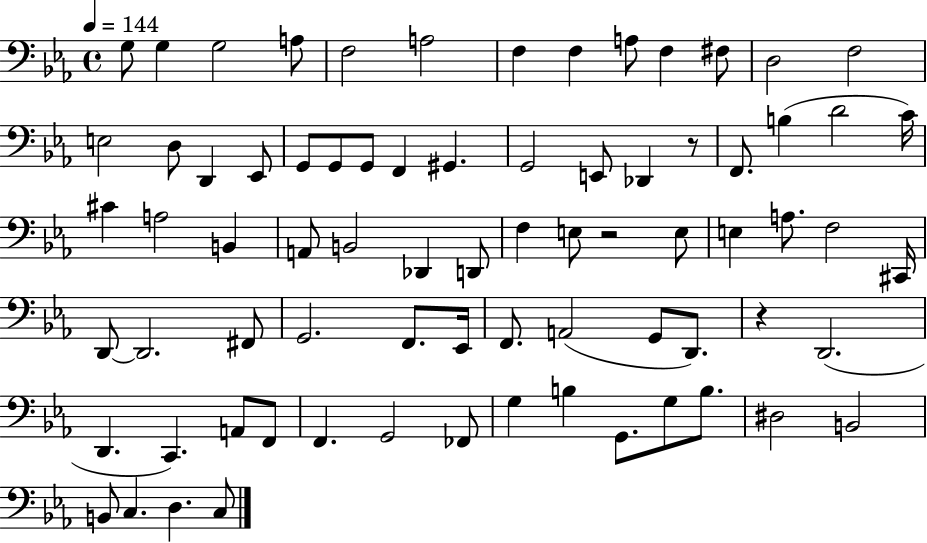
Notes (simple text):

G3/e G3/q G3/h A3/e F3/h A3/h F3/q F3/q A3/e F3/q F#3/e D3/h F3/h E3/h D3/e D2/q Eb2/e G2/e G2/e G2/e F2/q G#2/q. G2/h E2/e Db2/q R/e F2/e. B3/q D4/h C4/s C#4/q A3/h B2/q A2/e B2/h Db2/q D2/e F3/q E3/e R/h E3/e E3/q A3/e. F3/h C#2/s D2/e D2/h. F#2/e G2/h. F2/e. Eb2/s F2/e. A2/h G2/e D2/e. R/q D2/h. D2/q. C2/q. A2/e F2/e F2/q. G2/h Fb2/e G3/q B3/q G2/e. G3/e B3/e. D#3/h B2/h B2/e C3/q. D3/q. C3/e